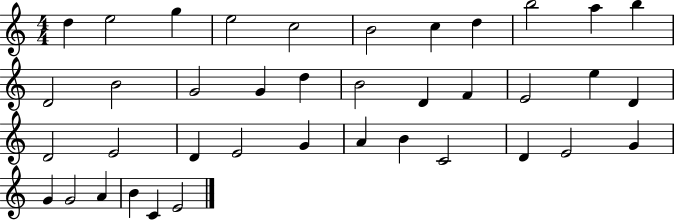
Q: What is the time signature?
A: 4/4